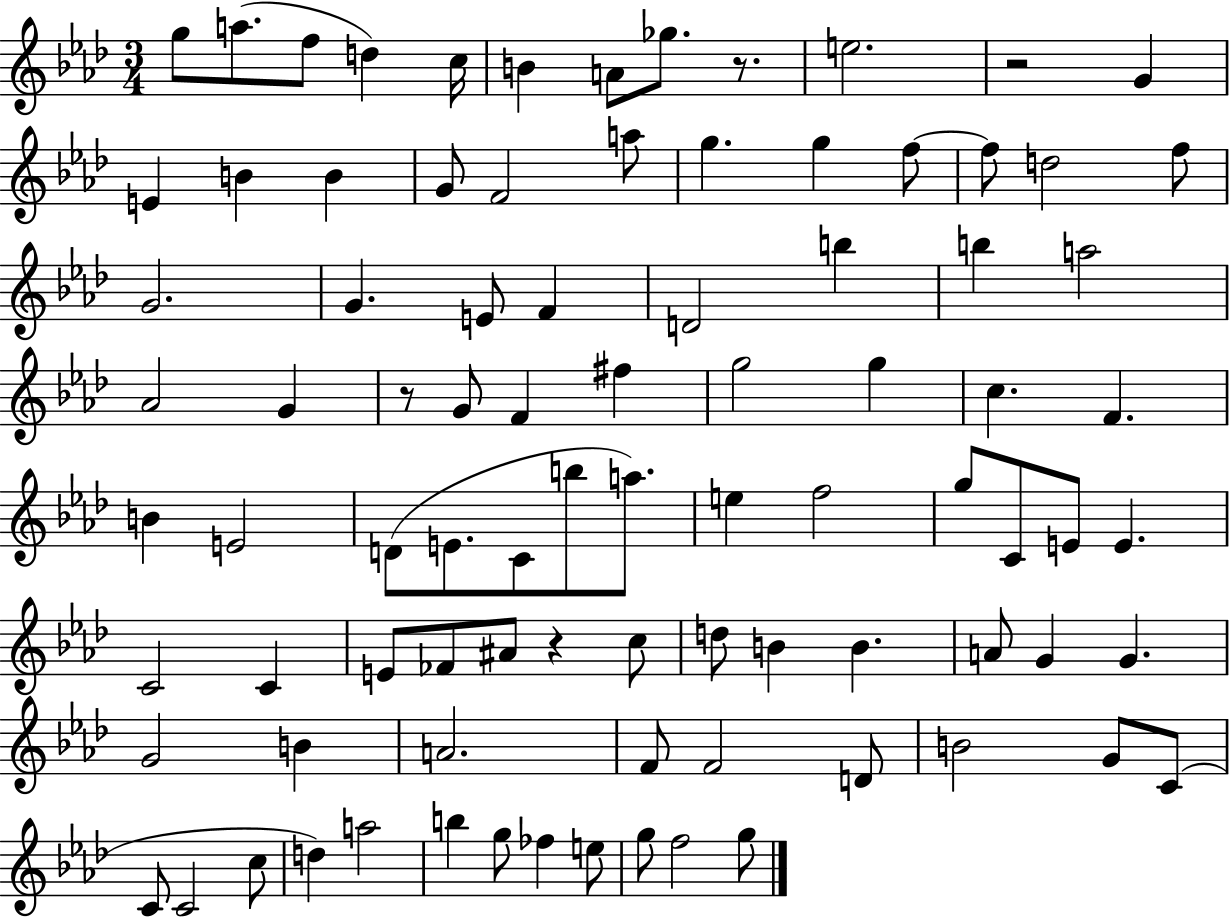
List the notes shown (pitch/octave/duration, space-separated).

G5/e A5/e. F5/e D5/q C5/s B4/q A4/e Gb5/e. R/e. E5/h. R/h G4/q E4/q B4/q B4/q G4/e F4/h A5/e G5/q. G5/q F5/e F5/e D5/h F5/e G4/h. G4/q. E4/e F4/q D4/h B5/q B5/q A5/h Ab4/h G4/q R/e G4/e F4/q F#5/q G5/h G5/q C5/q. F4/q. B4/q E4/h D4/e E4/e. C4/e B5/e A5/e. E5/q F5/h G5/e C4/e E4/e E4/q. C4/h C4/q E4/e Fb4/e A#4/e R/q C5/e D5/e B4/q B4/q. A4/e G4/q G4/q. G4/h B4/q A4/h. F4/e F4/h D4/e B4/h G4/e C4/e C4/e C4/h C5/e D5/q A5/h B5/q G5/e Fb5/q E5/e G5/e F5/h G5/e